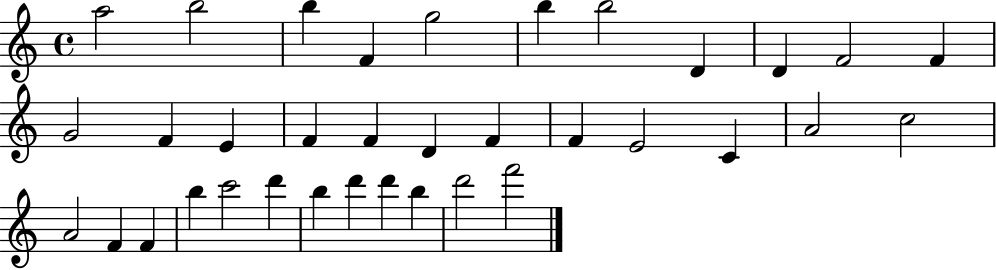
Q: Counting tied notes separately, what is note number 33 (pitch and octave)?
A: B5